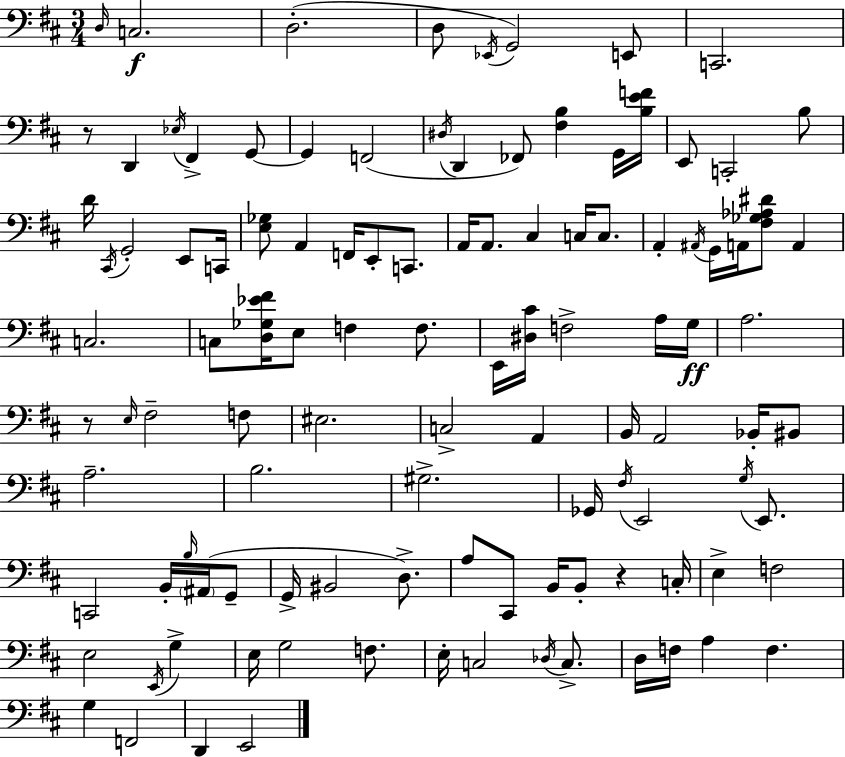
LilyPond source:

{
  \clef bass
  \numericTimeSignature
  \time 3/4
  \key d \major
  \grace { d16 }\f c2. | d2.-.( | d8 \acciaccatura { ees,16 } g,2) e,8 | c,2. | \break r8 d,4 \acciaccatura { ees16 } fis,4-> g,8~ | g,4 f,2( | \acciaccatura { dis16 } d,4 fes,8) <fis b>4 g,16 <b e' f'>16 | e,8 c,2-. b8 | \break d'16 \acciaccatura { cis,16 } g,2-. e,8 c,16 | <e ges>8 a,4 f,16 e,8-. c,8. | a,16 a,8. cis4 c16 c8. | a,4-. \acciaccatura { ais,16 } g,16 a,16 <fis ges aes dis'>8 a,4 | \break c2. | c8 <d ges ees' fis'>16 e8 f4 f8. | e,16 <dis cis'>16 f2-> a16 g16\ff | a2. | \break r8 \grace { e16 } fis2-- f8 | eis2. | c2-> a,4 | b,16 a,2 bes,16-. bis,8 | \break a2.-- | b2. | gis2.-> | ges,16 \acciaccatura { fis16 } e,2 \acciaccatura { g16 } e,8. | \break c,2 b,16-. \grace { b16 }( \parenthesize ais,16 g,8-- | g,16-> bis,2 d8.->) | a8 cis,8 b,16 b,8-. r4 c16-. | e4-> f2 | \break e2 \acciaccatura { e,16 } g4-> | e16 g2 f8. | e16-. c2 \acciaccatura { des16 } c8.-> | d16 f16 a4 f4. | \break g4 f,2 | d,4 e,2 | \bar "|."
}